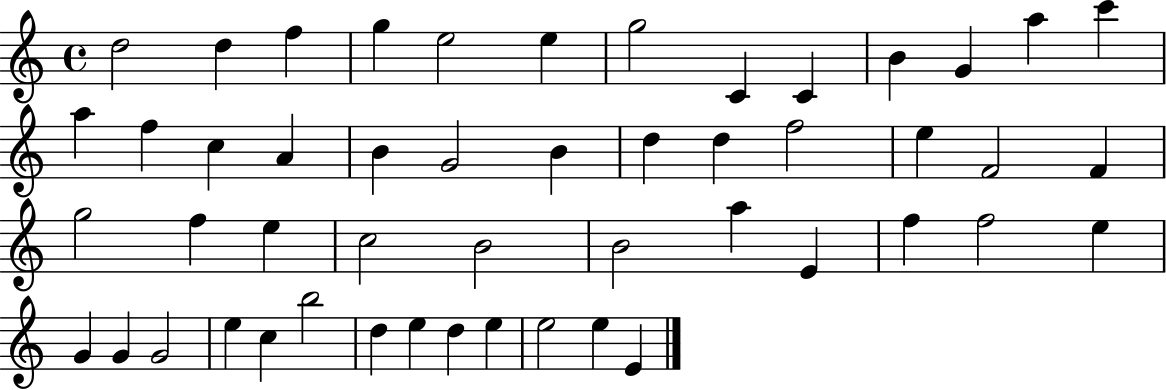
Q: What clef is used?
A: treble